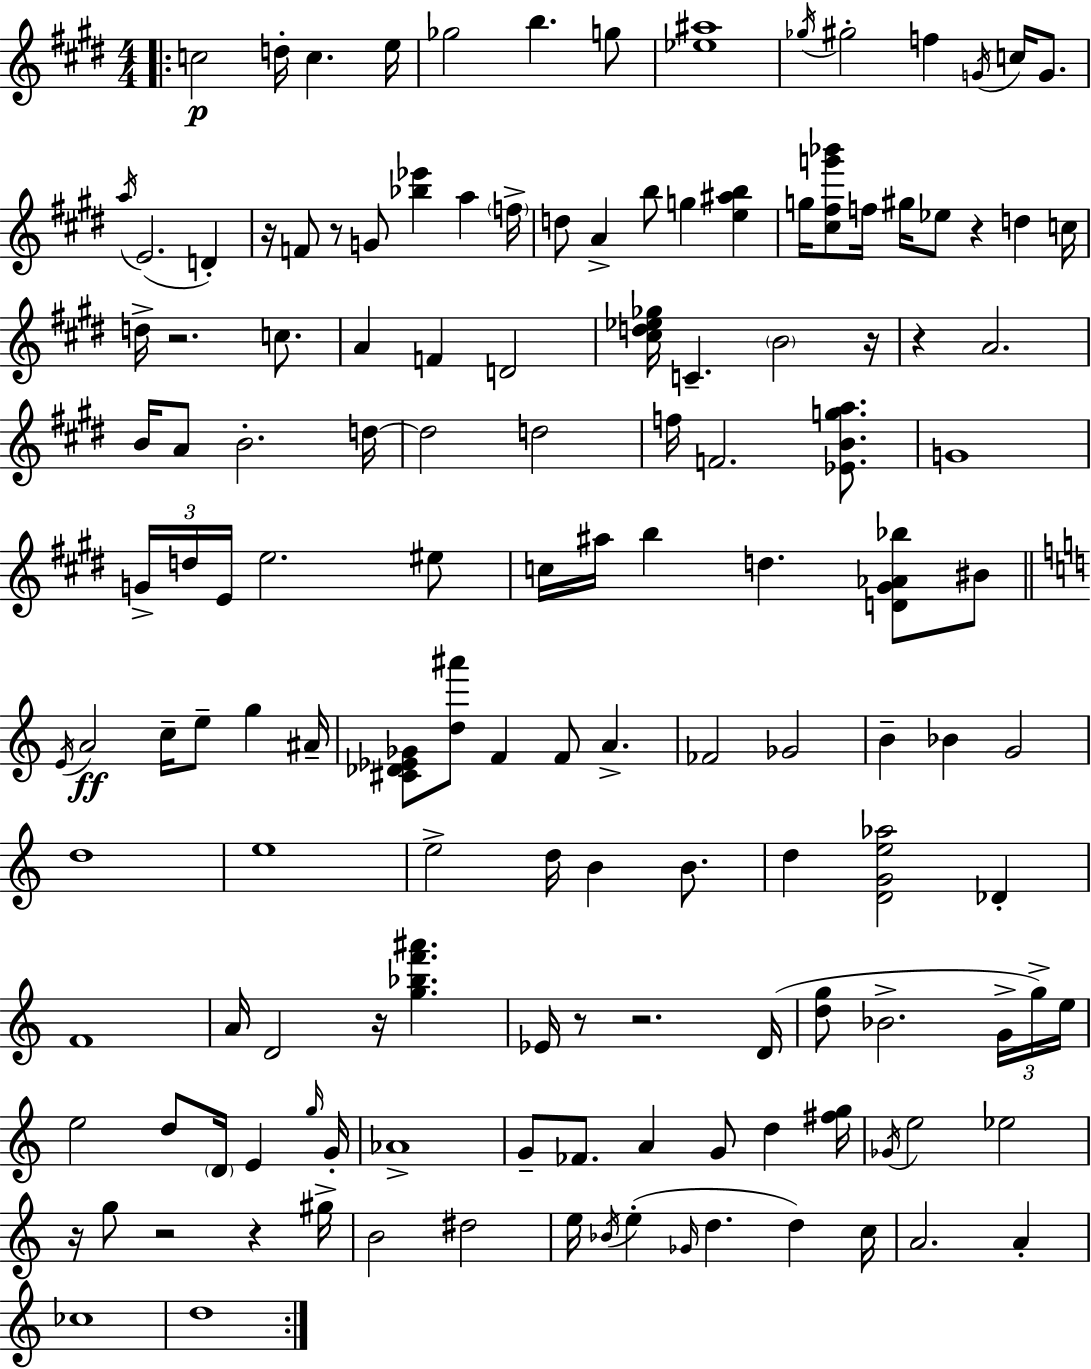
X:1
T:
M:4/4
L:1/8
K:E
|: !p!=c4 .=d/2 =c3 e/2 | _g4 b3 =g | [_e^a]8 | {/_g/2} .^g4 =f2 {/=G/2} =c/2 =G3/2 |
{/a/2} (E6 .=D2) | z/2 =F z =G [_b_e']2 a2 !accent!=f/2 | =d !accent!A2 b =g2 [e^ab]2 | =g/2 [cf=g'_b'] =f/2 ^g/2 _e z2 =d2 =c/2 |
!accent!=d/2 z6 =c3/2 | A2 =F2 =D4 | [c=d_e_g]/2 !tenuto!=C3 B4 z/2 | z2 A6 |
B/2 A .B6 =d/2- | =d4 =d4 | =f/2 =F6 [_EB=ga]3/2 | =G8 |
(3!accent!=G/2 =d/2 E/2 e6 ^e | =c/2 ^a/2 b2 =d3 [=DG_A_b] ^B ||
K:C
{/E/2} !ff!A4 !tenuto!c/2 !tenuto!e g2 !tenuto!^A/2 | [^C_D_E_G] [=d^a'] F2 F !accent!=A3 | _F4 _G4 | !tenuto!B2 _B2 G4 |
d8 | e8 | !accent!e4 d/2 B2 B3/2 | d2 [DGe_a]4 ._D2 |
F8 | A/2 D4 z/2 [g_bf'^a']3 | _E/2 z z6 (D/2 | [dg] !accent!_B6 (3!accent!G/2 !accent!g/2) e/2 |
e4 d D/2 E2 {g/2} .G/2 | !accent!_A8 | !tenuto!G _F3/2 A2 G d2 [^fg]/2 | {/_G/2} e4 _e4 |
z/2 g z4 z2 !accent!^g/2 | B4 ^d4 | e/2 {/_B/2} (.e2 {_G/2} d3 d2) c/2 | A6 .A2 |
_c8 | d8 :|